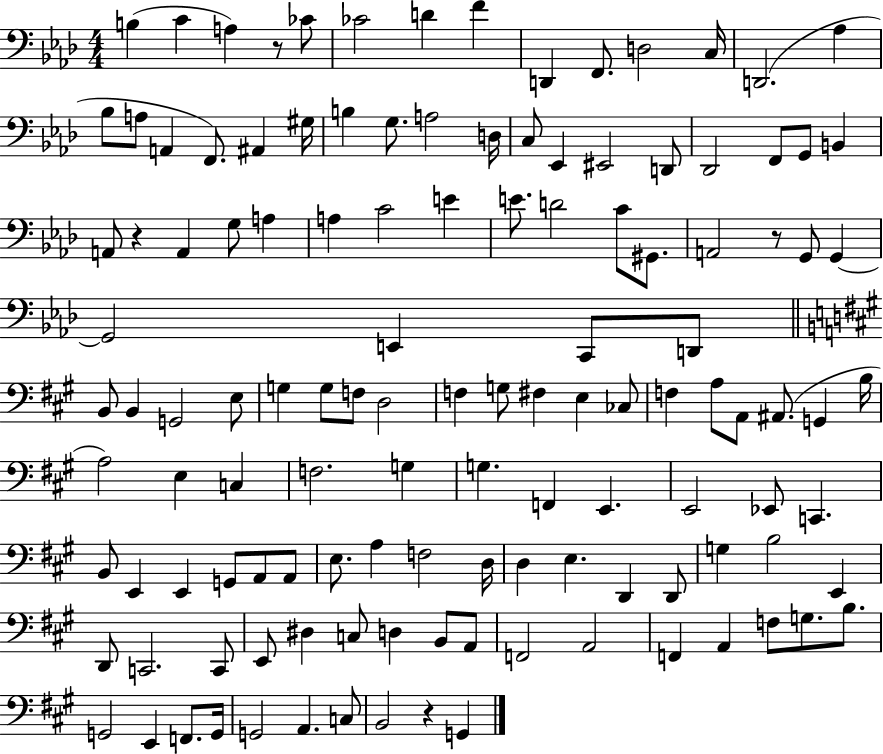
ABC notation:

X:1
T:
M:4/4
L:1/8
K:Ab clef=bass
(=B,2 C2 =A,2) z _C | _C4 =D2 F2 | =D,,2 F,,3/2 =D,4 C,/2 | (=D,,6 A,2 |
B, =A, =A,,2 F,,3/2) ^A,,2 ^G,/2 | =B,2 G,3/2 =A,4 =D,/2 | C, E,,2 ^E,,4 =D,, | D,,4 F,, G,, =B,,2 |
=A,, z2 =A,,2 G, =A,2 | =A,2 C4 =E2 | =E3/2 =D4 C ^G,,3/2 | =A,,4 z G,, G,,2- |
G,,4 =E,,2 C,, =D,, ||
K:A clef=bass
B,, B,,2 =G,,4 E, | =G,2 =G, =F, D,4 | =F,2 =G, ^F,2 E,2 _C, | =F,2 A, A,, (^A,,3/2 =G,,2 B,/2 |
A,4) E,2 =C,2 | =F,6 =G,2 | =G,3 =F,,2 E,,3 | E,,4 _E,, =C,,3 |
B,, E,,2 E,,2 =G,, A,, A,, | E,3/2 A,2 =F,4 D,/2 | D,2 E,3 D,,2 D,, | =G,2 B,4 E,,2 |
D,, =C,,6 =C,, | E,, ^D,2 =C, =D,2 B,, A,, | =F,,4 A,,4 | =F,,2 A,,2 =F, =G,3/2 B,3/2 |
=G,,4 E,,2 =F,,3/2 =G,,/2 | =G,,4 A,,3 =C, | B,,4 z2 =G,,2 |]